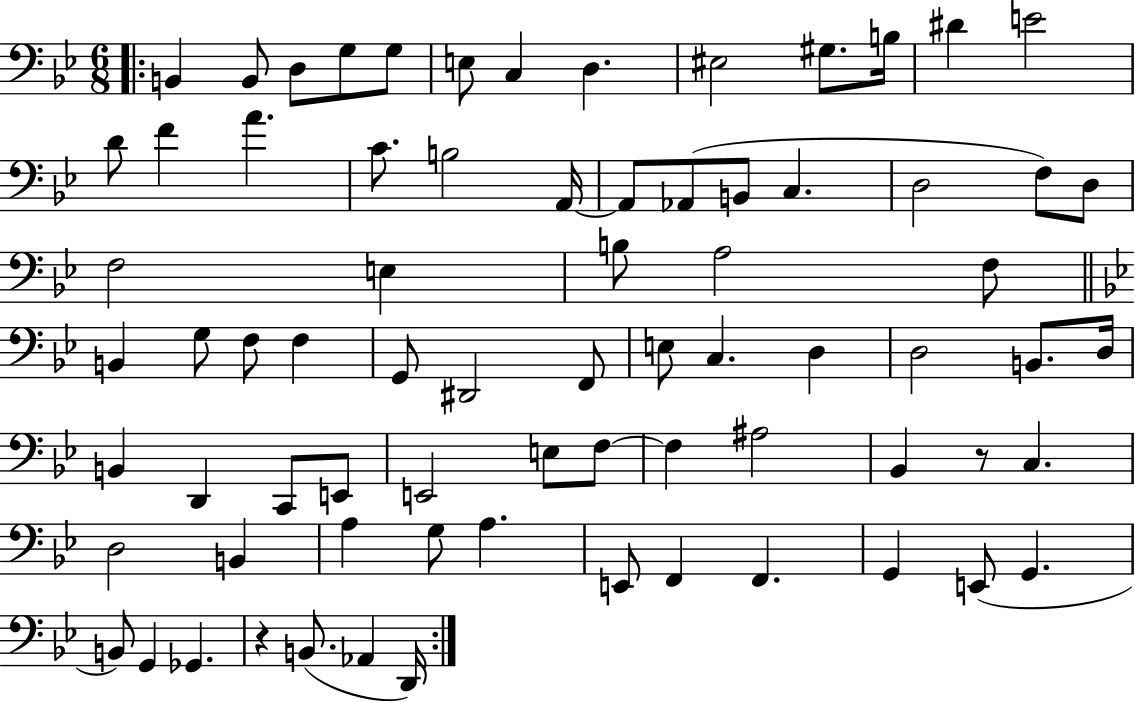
B2/q B2/e D3/e G3/e G3/e E3/e C3/q D3/q. E#3/h G#3/e. B3/s D#4/q E4/h D4/e F4/q A4/q. C4/e. B3/h A2/s A2/e Ab2/e B2/e C3/q. D3/h F3/e D3/e F3/h E3/q B3/e A3/h F3/e B2/q G3/e F3/e F3/q G2/e D#2/h F2/e E3/e C3/q. D3/q D3/h B2/e. D3/s B2/q D2/q C2/e E2/e E2/h E3/e F3/e F3/q A#3/h Bb2/q R/e C3/q. D3/h B2/q A3/q G3/e A3/q. E2/e F2/q F2/q. G2/q E2/e G2/q. B2/e G2/q Gb2/q. R/q B2/e. Ab2/q D2/s